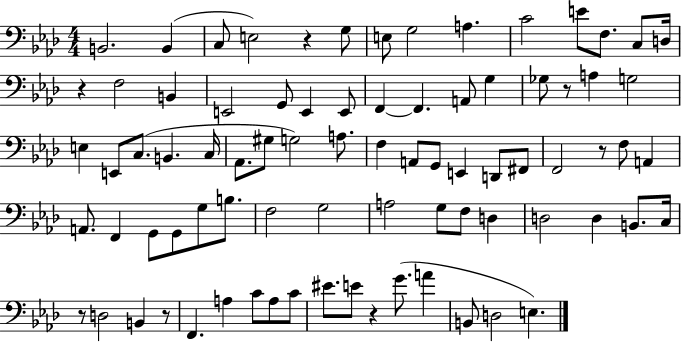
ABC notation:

X:1
T:
M:4/4
L:1/8
K:Ab clef=bass
=B,,6 (=B,,2 | C, =E,4) z2 G, | =E, G,4 =A,3 | C4 =E F,3/2 C, =D,/2 |
z2 F,4 =B,,2 | =E,,4 G,, =E,,2 =E,, | F,,2- F,,3 =A,, G,2 | _G, z =A,2 =G,4 |
=E,2 =E,, (C,3/2 =B,,3 C,/2 | A,,3/2 ^G, =G,4) =A,3/2 | F,2 =A,, G,, =E,,2 =D,, ^F,, | F,,4 z F, =A,,2 |
=A,,3/2 F,,2 G,, G,, G, =B,3/2 | F,4 G,4 | =A,4 G, F, =D,2 | =D,4 =D,2 =B,,3/2 C,/2 |
z =D,4 =B,,2 z | F,,3 =A,2 C =A, C | ^E3/2 =E z2 (G3/2 =A2 | =B,, =D,4 =E,3) |]